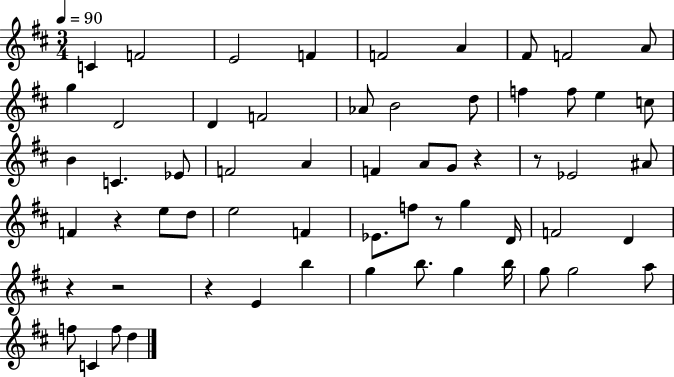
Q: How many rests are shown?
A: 7